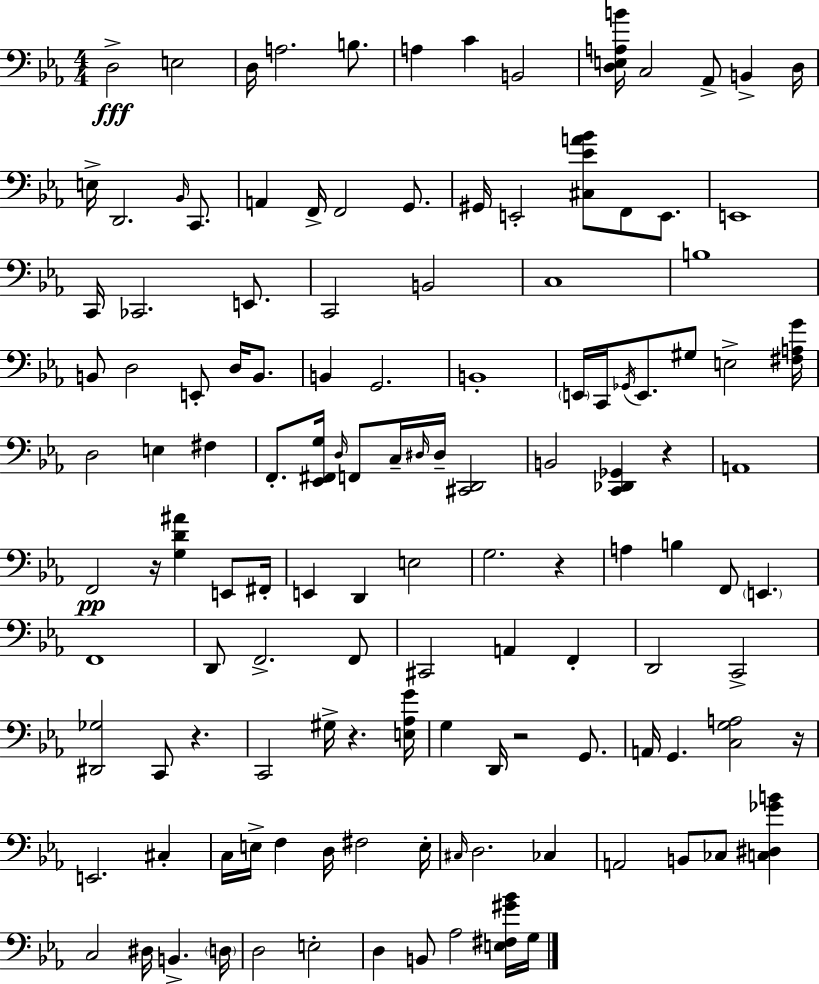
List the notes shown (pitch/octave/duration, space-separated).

D3/h E3/h D3/s A3/h. B3/e. A3/q C4/q B2/h [D3,E3,A3,B4]/s C3/h Ab2/e B2/q D3/s E3/s D2/h. {Bb2/s} C2/e. A2/q F2/s F2/h G2/e. G#2/s E2/h [C#3,Eb4,A4,Bb4]/e F2/e E2/e. E2/w C2/s Cb2/h. E2/e. C2/h B2/h C3/w B3/w B2/e D3/h E2/e D3/s B2/e. B2/q G2/h. B2/w E2/s C2/s {Gb2/s} E2/e. G#3/e E3/h [F#3,A3,G4]/s D3/h E3/q F#3/q F2/e. [Eb2,F#2,G3]/s {D3/s} F2/e C3/s {D#3/s} D#3/s [C#2,D2]/h B2/h [C2,Db2,Gb2]/q R/q A2/w F2/h R/s [G3,D4,A#4]/q E2/e F#2/s E2/q D2/q E3/h G3/h. R/q A3/q B3/q F2/e E2/q. F2/w D2/e F2/h. F2/e C#2/h A2/q F2/q D2/h C2/h [D#2,Gb3]/h C2/e R/q. C2/h G#3/s R/q. [E3,Ab3,G4]/s G3/q D2/s R/h G2/e. A2/s G2/q. [C3,G3,A3]/h R/s E2/h. C#3/q C3/s E3/s F3/q D3/s F#3/h E3/s {C#3/s} D3/h. Cb3/q A2/h B2/e Cb3/e [C3,D#3,Gb4,B4]/q C3/h D#3/s B2/q. D3/s D3/h E3/h D3/q B2/e Ab3/h [E3,F#3,G#4,Bb4]/s G3/s